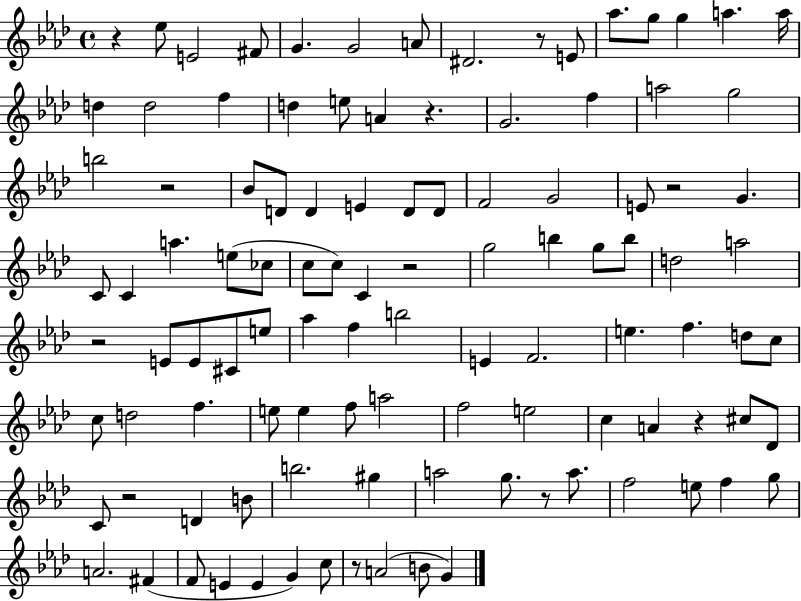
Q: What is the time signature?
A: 4/4